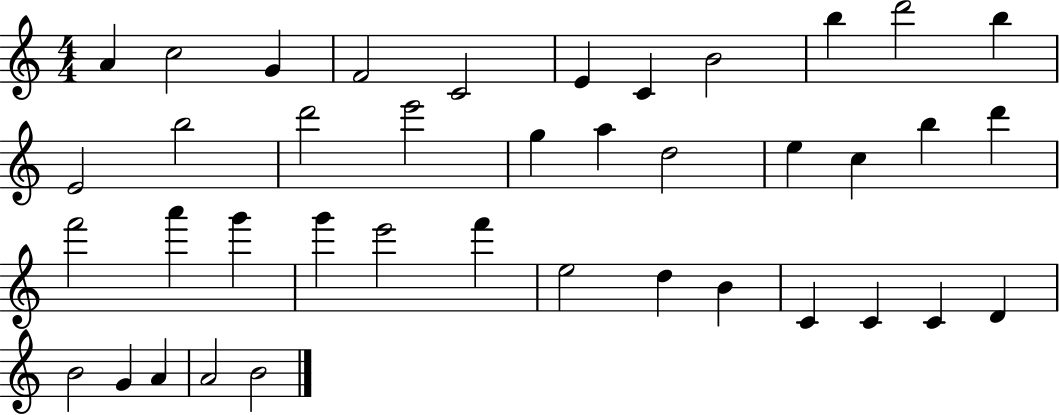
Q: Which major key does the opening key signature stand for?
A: C major